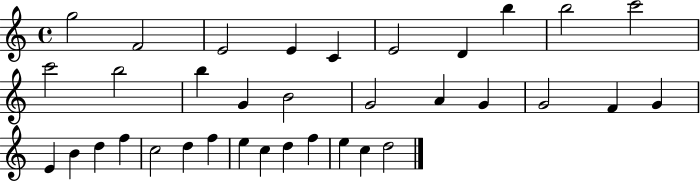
G5/h F4/h E4/h E4/q C4/q E4/h D4/q B5/q B5/h C6/h C6/h B5/h B5/q G4/q B4/h G4/h A4/q G4/q G4/h F4/q G4/q E4/q B4/q D5/q F5/q C5/h D5/q F5/q E5/q C5/q D5/q F5/q E5/q C5/q D5/h